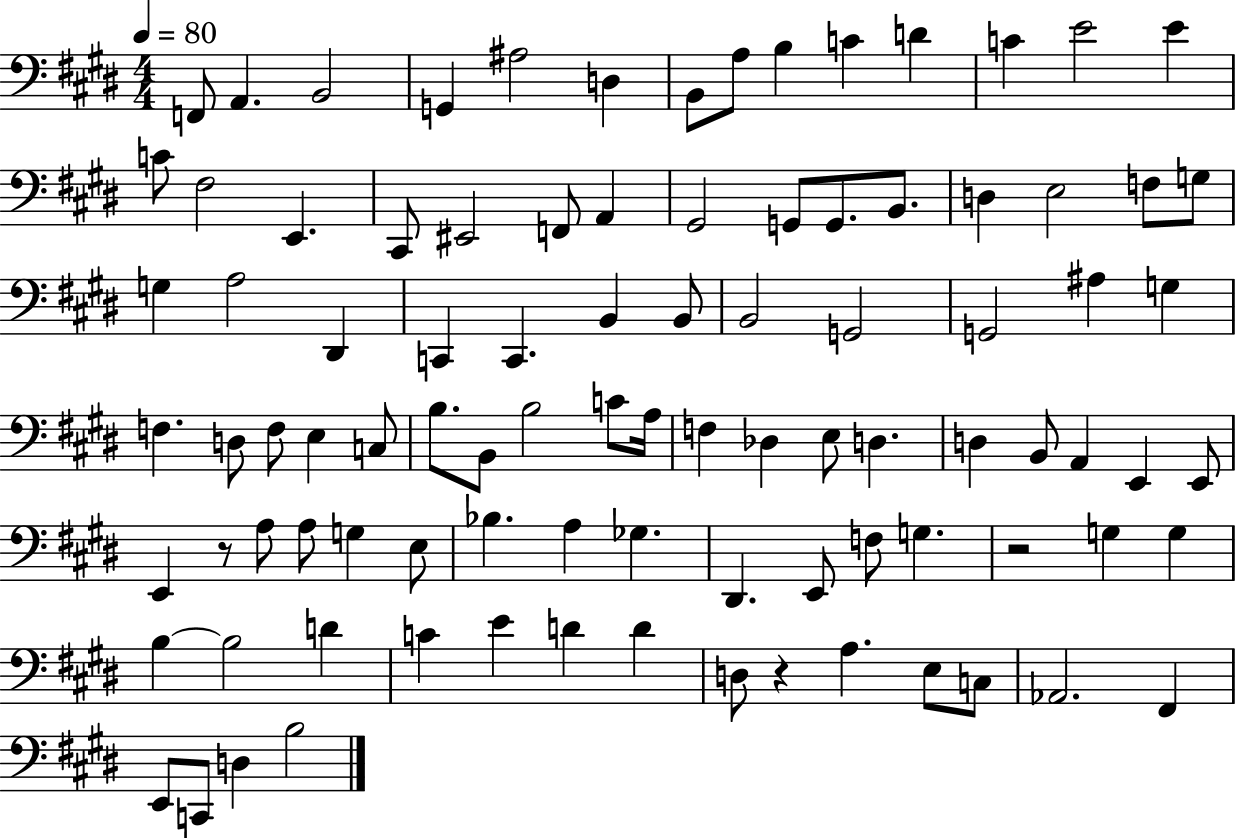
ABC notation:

X:1
T:
M:4/4
L:1/8
Q:1/4=80
K:E clef=bass
=F,, A,,3 B,,4 | =G,,2 ^A,4 =D,2 | B,, A, B,2 =C2 =D2 | =C2 E4 E2 |
=C F,4 E,,3 | C,, ^E,,4 =F,, A,,2 | G,,4 =G,, =G,,3/2 B,,3/2 | =D,2 E,4 =F, =G, |
=G,2 A,4 D,,2 | =C,,2 =C,,3 B,,2 B,, | B,,4 =G,,4 | =G,,4 ^A,2 =G,2 |
=F,3 =D, =F, E,2 =C, | B,3/2 B,, B,4 =C A,/2 | =F,2 _D,2 E, =D,3 | =D,2 B,, A,,2 E,,2 E,, |
E,,2 z A, A, =G,2 E, | _B,3 A,2 _G,3 | D,,3 E,, =F, =G,3 | z4 =G,2 =G,2 |
B,2- B,4 =D2 | =C2 E2 =D2 =D2 | =D, z2 A,3 E, =C, | _A,,6 F,,2 |
E,, =C,, =D,2 B,4 |]